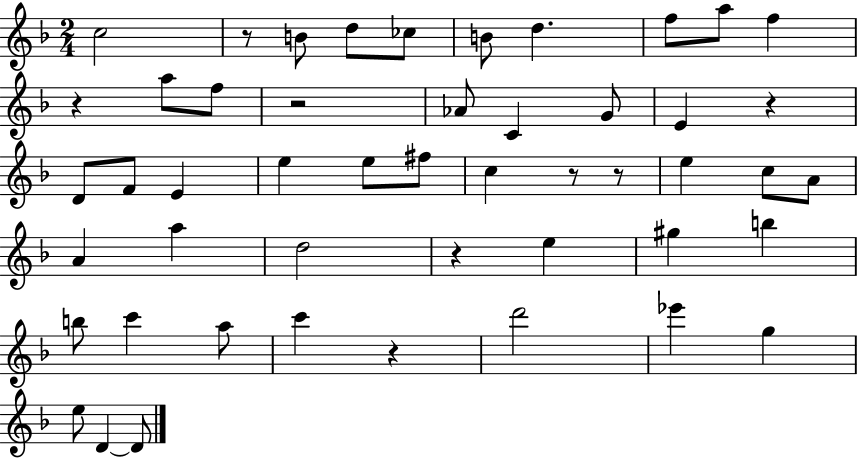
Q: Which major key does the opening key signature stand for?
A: F major